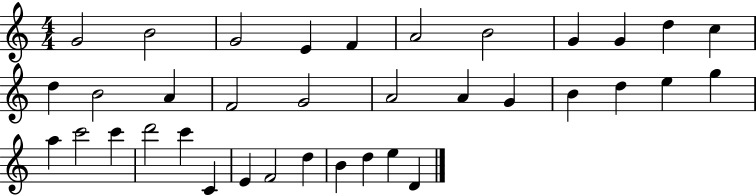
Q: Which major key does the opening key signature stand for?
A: C major